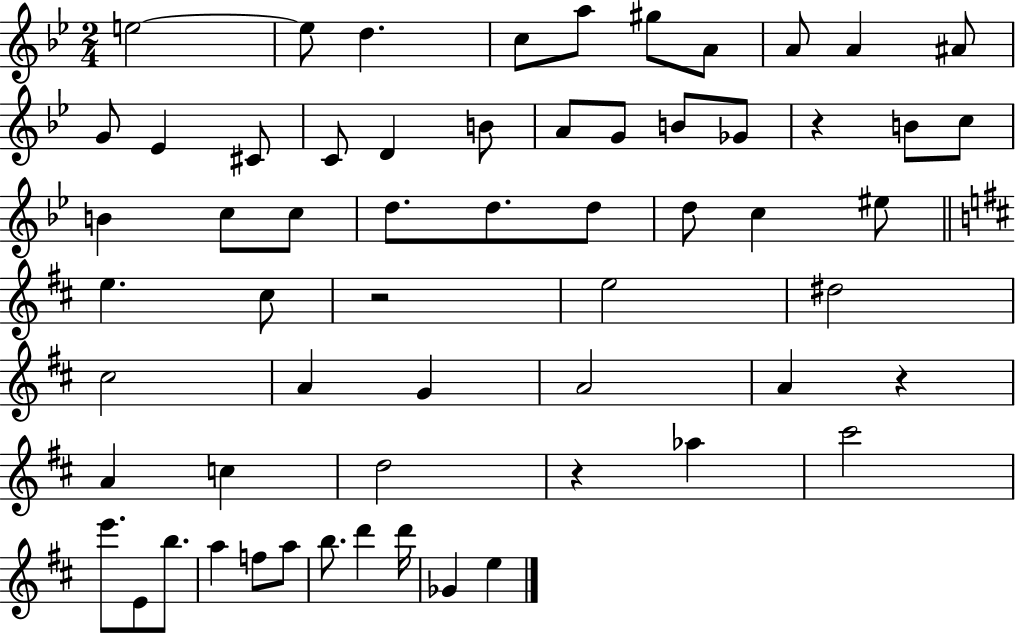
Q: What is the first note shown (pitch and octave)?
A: E5